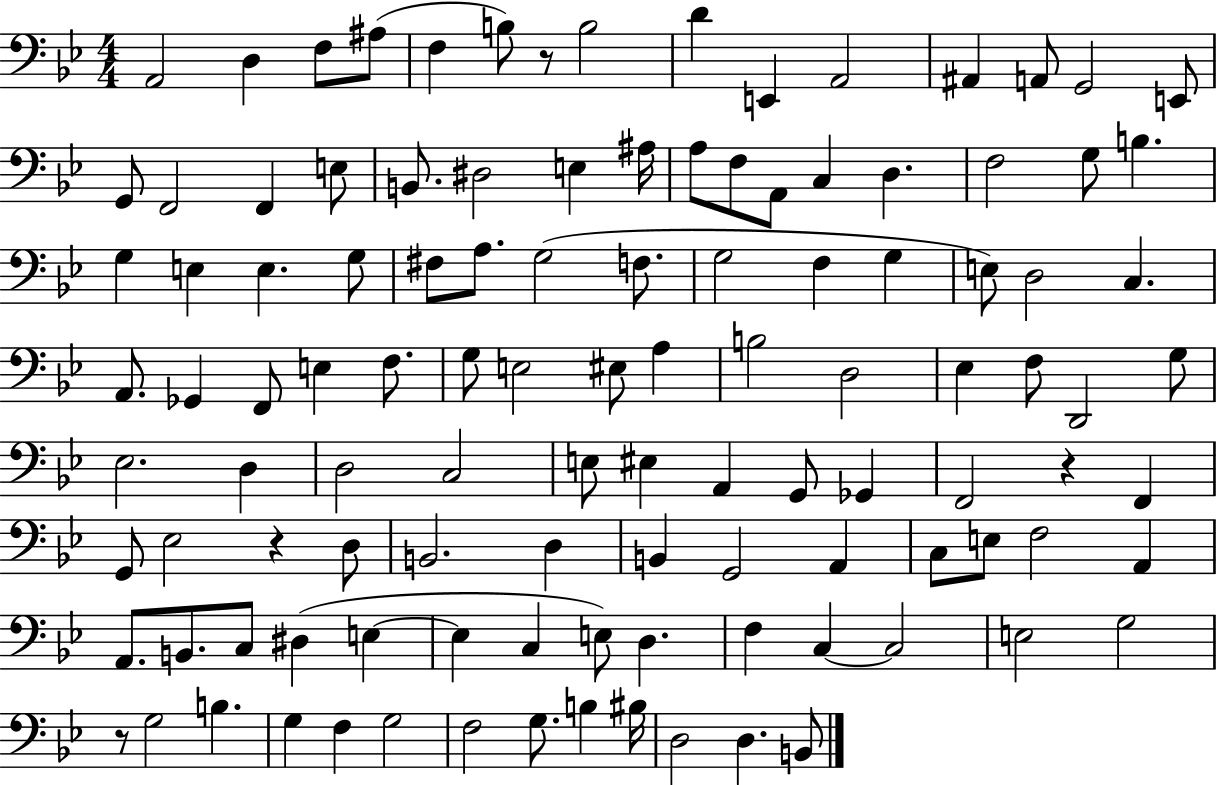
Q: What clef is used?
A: bass